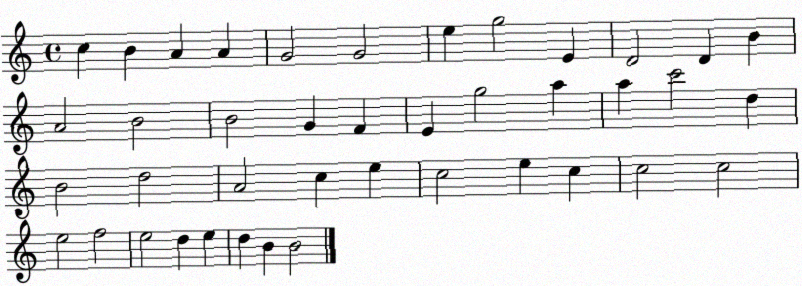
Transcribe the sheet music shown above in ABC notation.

X:1
T:
M:C
L:1/8
K:C
c2 B2 A2 A2 | G4 G4 | e2 g4 E2 | D4 D2 B2 |
A4 B4 | B4 G2 F2 | E2 g4 a2 | a2 c'4 d2 |
B4 d4 | A4 c2 e2 | c4 e2 c2 | c4 c4 |
e4 f4 | e4 d2 e2 | d2 B2 B4 |]